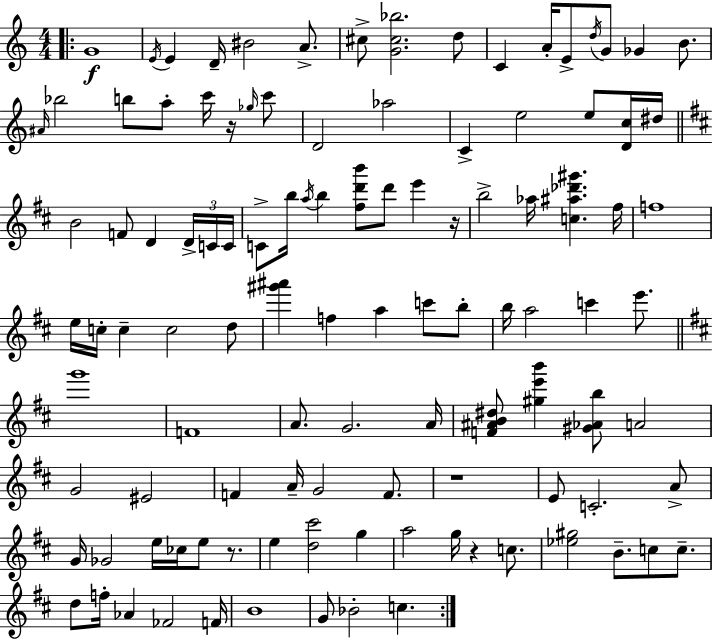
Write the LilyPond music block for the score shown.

{
  \clef treble
  \numericTimeSignature
  \time 4/4
  \key a \minor
  \repeat volta 2 { \bar ".|:" g'1\f | \acciaccatura { e'16 } e'4 d'16-- bis'2 a'8.-> | cis''8-> <g' cis'' bes''>2. d''8 | c'4 a'16-. e'8-> \acciaccatura { d''16 } g'8 ges'4 b'8. | \break \grace { ais'16 } bes''2 b''8 a''8-. c'''16 r16 \grace { ges''16 } c'''8 | d'2 aes''2 | c'4-> e''2 e''8 <d' c''>16 dis''16 | \bar "||" \break \key b \minor b'2 f'8 d'4 \tuplet 3/2 { d'16-> c'16 c'16 } | c'8-> b''16 \acciaccatura { a''16 } b''4 <fis'' d''' b'''>8 d'''8 e'''4 r16 | b''2-> aes''16 <c'' ais'' des''' gis'''>4. fis''16 | f''1 | \break e''16 c''16-. c''4-- c''2 d''8 | <gis''' ais'''>4 f''4 a''4 c'''8 b''8-. | b''16 a''2 c'''4 e'''8. | \bar "||" \break \key b \minor g'''1 | f'1 | a'8. g'2. a'16 | <f' ais' b' dis''>8 <gis'' e''' b'''>4 <gis' aes' b''>8 a'2 | \break g'2 eis'2 | f'4 a'16-- g'2 f'8. | r1 | e'8 c'2.-. a'8-> | \break g'16 ges'2 e''16 ces''16 e''8 r8. | e''4 <d'' cis'''>2 g''4 | a''2 g''16 r4 c''8. | <ees'' gis''>2 b'8.-- c''8 c''8.-- | \break d''8 f''16-. aes'4 fes'2 f'16 | b'1 | g'8 bes'2-. c''4. | }
}